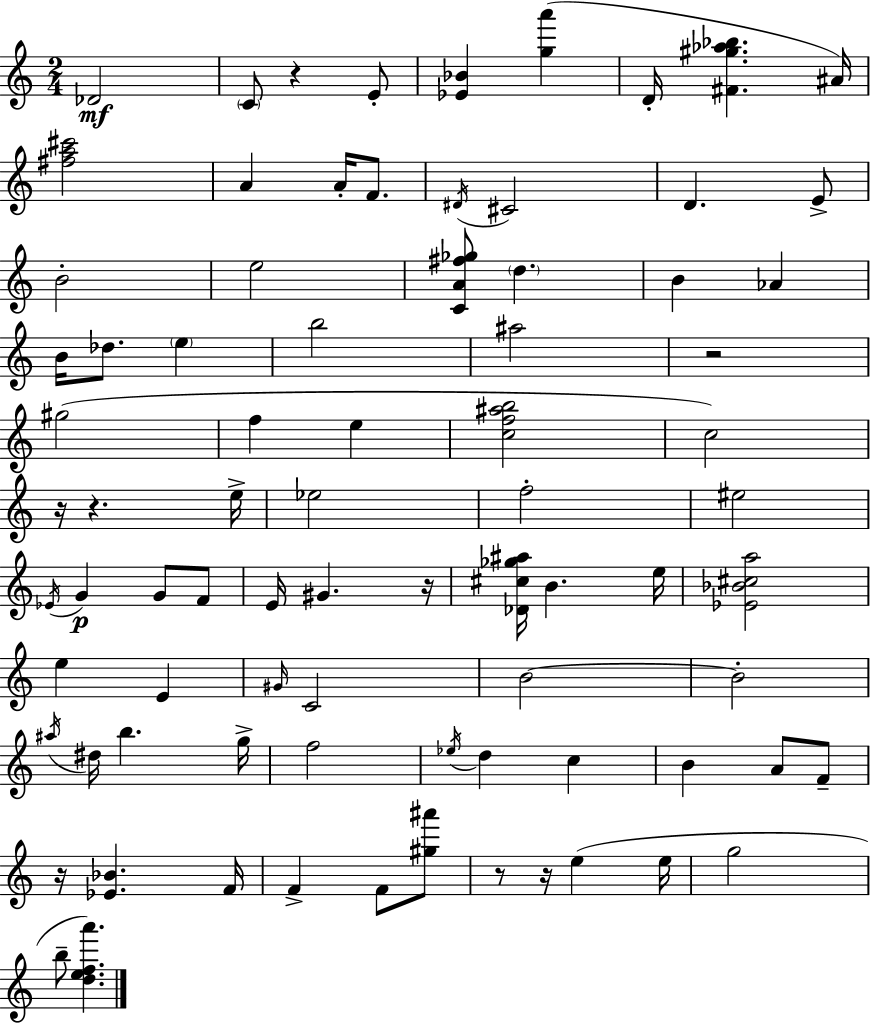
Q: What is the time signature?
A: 2/4